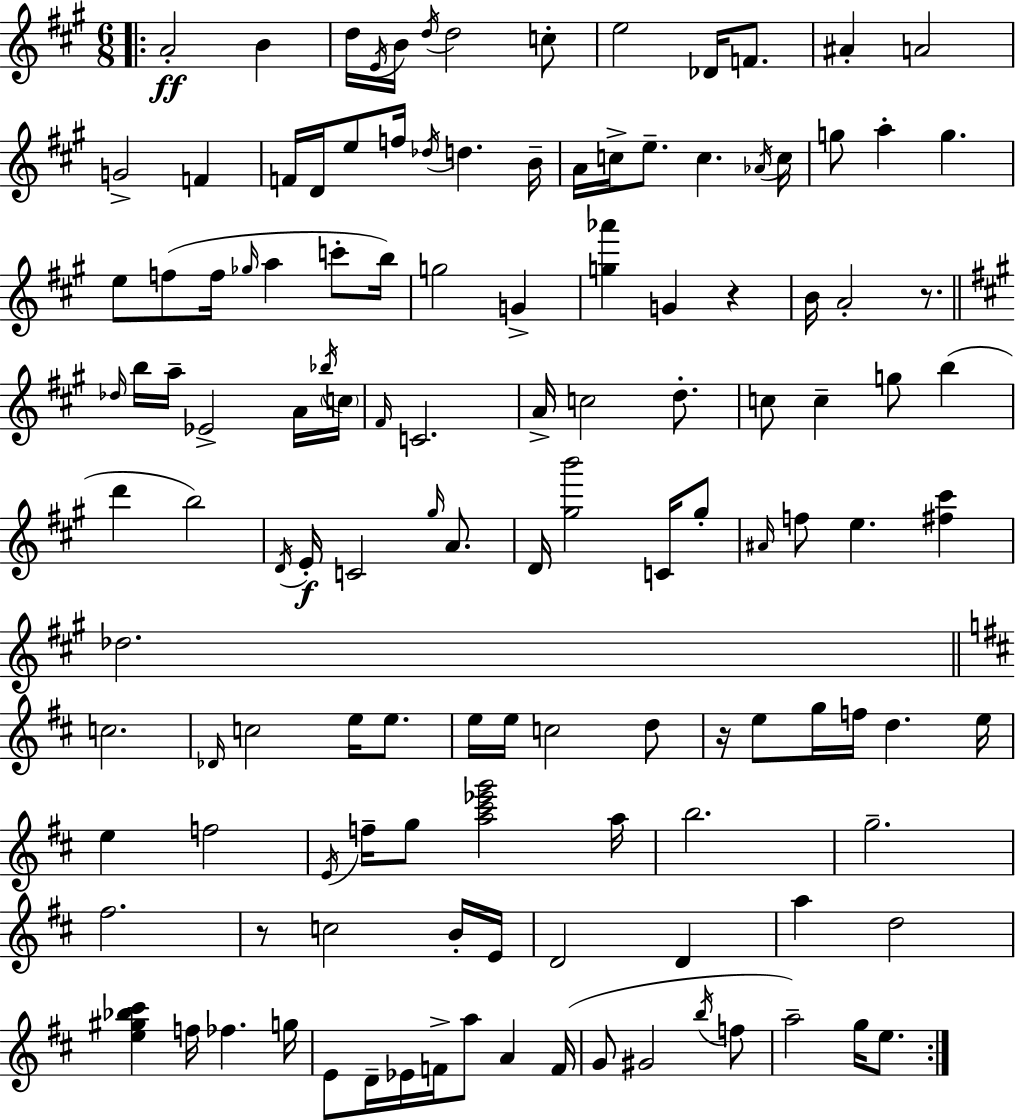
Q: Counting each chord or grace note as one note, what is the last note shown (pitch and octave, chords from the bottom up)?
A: E5